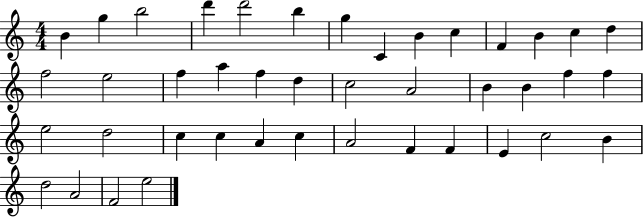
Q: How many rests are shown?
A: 0